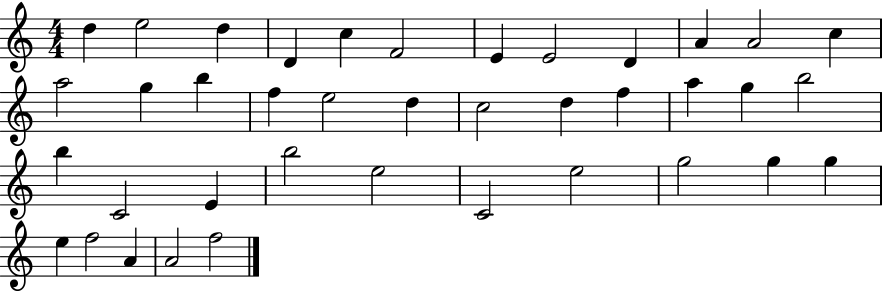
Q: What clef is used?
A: treble